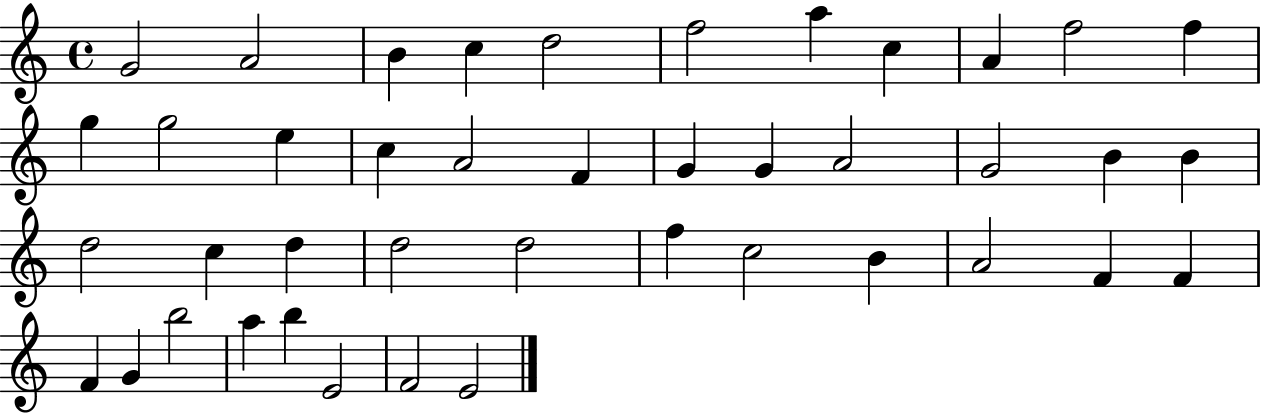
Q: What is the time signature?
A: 4/4